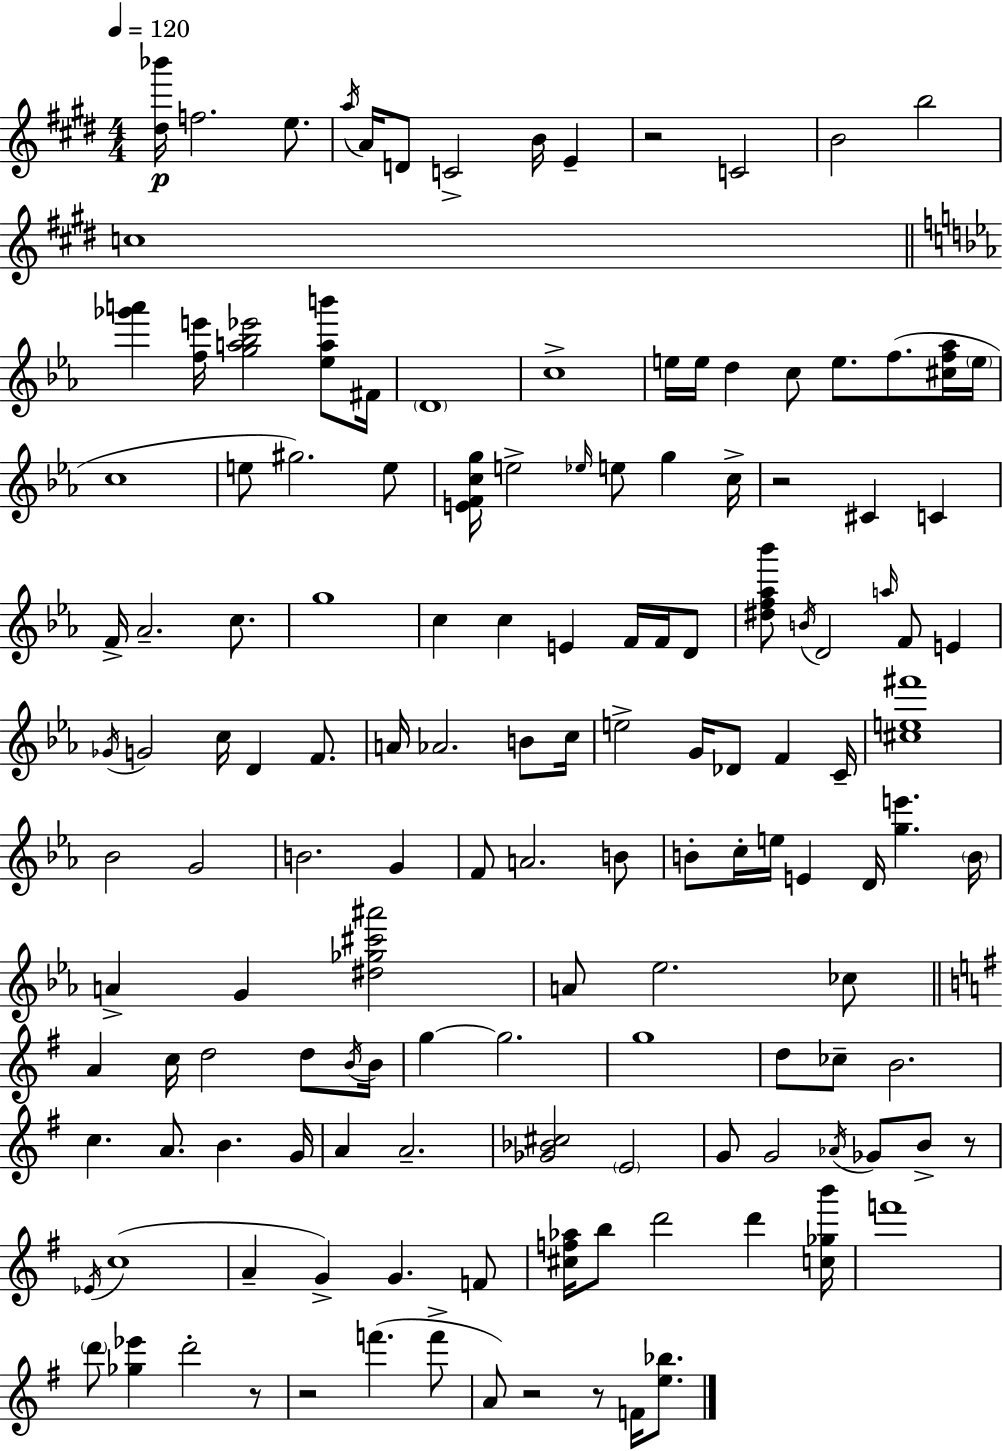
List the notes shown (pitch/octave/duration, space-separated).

[D#5,Bb6]/s F5/h. E5/e. {A5/s} A4/s D4/e C4/h B4/s E4/q R/h C4/h B4/h B5/h C5/w [Gb6,A6]/q [F5,E6]/s [G5,A5,Bb5,Eb6]/h [Eb5,A5,B6]/e F#4/s D4/w C5/w E5/s E5/s D5/q C5/e E5/e. F5/e. [C#5,F5,Ab5]/s E5/s C5/w E5/e G#5/h. E5/e [E4,F4,C5,G5]/s E5/h {Eb5/s} E5/e G5/q C5/s R/h C#4/q C4/q F4/s Ab4/h. C5/e. G5/w C5/q C5/q E4/q F4/s F4/s D4/e [D#5,F5,Ab5,Bb6]/e {B4/s} D4/h {A5/s} F4/e E4/q {Gb4/s} G4/h C5/s D4/q F4/e. A4/s Ab4/h. B4/e C5/s E5/h G4/s Db4/e F4/q C4/s [C#5,E5,F#6]/w Bb4/h G4/h B4/h. G4/q F4/e A4/h. B4/e B4/e C5/s E5/s E4/q D4/s [G5,E6]/q. B4/s A4/q G4/q [D#5,Gb5,C#6,A#6]/h A4/e Eb5/h. Cb5/e A4/q C5/s D5/h D5/e {B4/s} B4/s G5/q G5/h. G5/w D5/e Cb5/e B4/h. C5/q. A4/e. B4/q. G4/s A4/q A4/h. [Gb4,Bb4,C#5]/h E4/h G4/e G4/h {Ab4/s} Gb4/e B4/e R/e {Eb4/s} C5/w A4/q G4/q G4/q. F4/e [C#5,F5,Ab5]/s B5/e D6/h D6/q [C5,Gb5,B6]/s F6/w D6/e [Gb5,Eb6]/q D6/h R/e R/h F6/q. F6/e A4/e R/h R/e F4/s [E5,Bb5]/e.